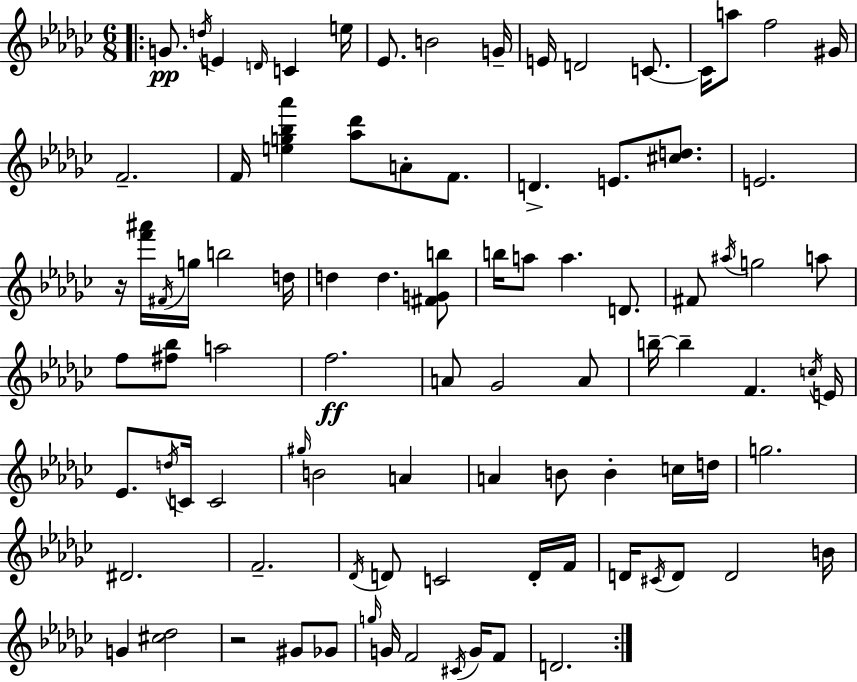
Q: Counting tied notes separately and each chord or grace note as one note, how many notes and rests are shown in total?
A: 92